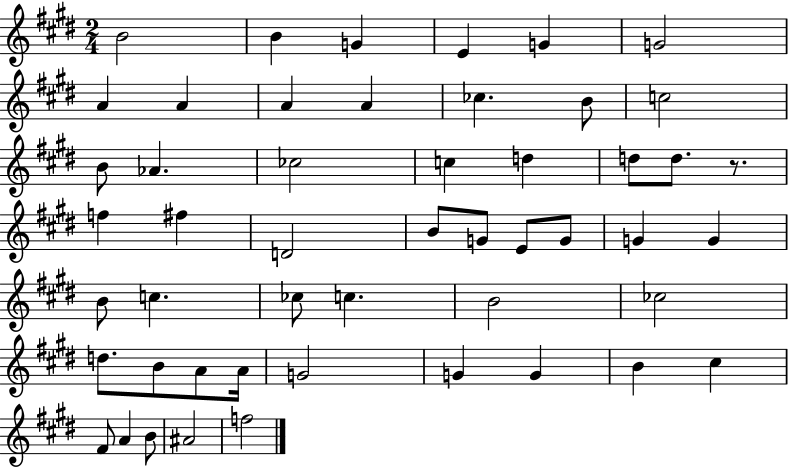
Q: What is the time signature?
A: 2/4